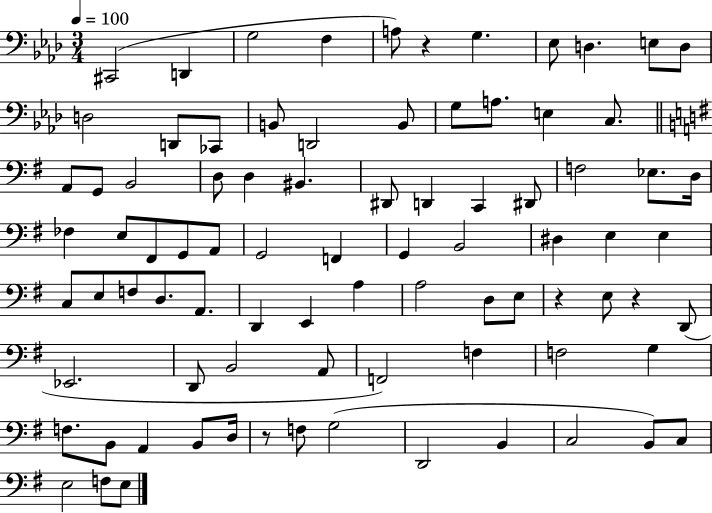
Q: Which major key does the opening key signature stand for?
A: Ab major